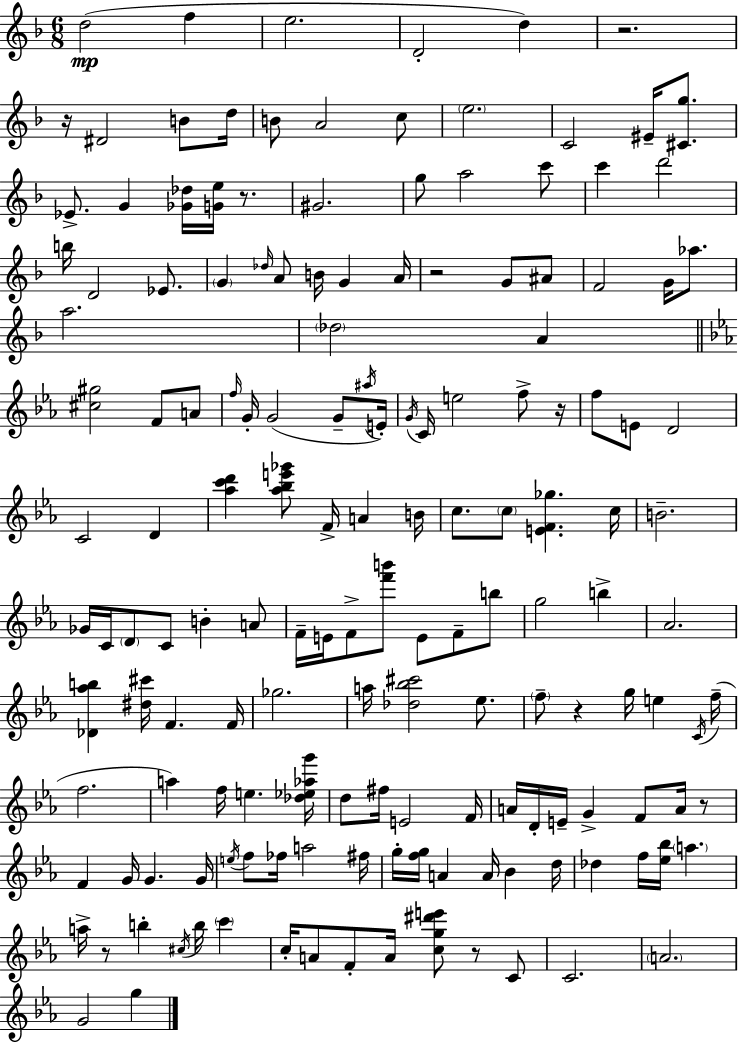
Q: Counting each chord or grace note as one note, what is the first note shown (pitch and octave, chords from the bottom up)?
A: D5